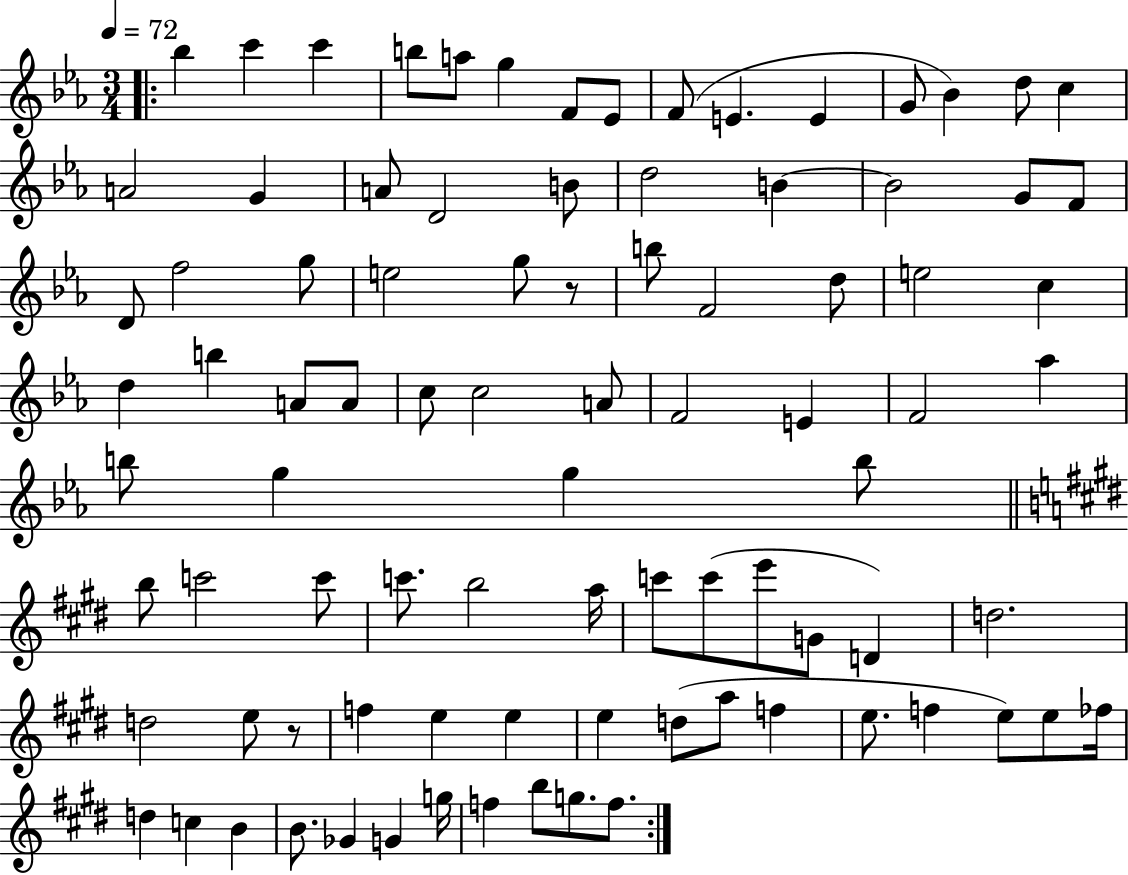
X:1
T:
M:3/4
L:1/8
Q:1/4=72
K:Eb
|: b2 c'2 c'2 | =b =a g2 F E | (F =E3 =E2 | G B2) d c2 |
=A4 G2 | =A D4 =B | d4 =B2- | =B4 G F |
D f4 g | =e4 g z | =b F4 d | =e4 c2 |
d2 =b2 =A =A | c c4 =A | F4 =E2 | F4 a2 |
=b g2 g2 =b ||
K:E
b =c'4 =c' | =c'3/2 b4 a/2 | =c' (=c' e' =G =D2) | =d6 |
=d4 e z | =f2 e2 e2 | e2 (=d a =f2 | e3/2 =f2 e) e _f/2 |
=d2 =c2 B2 | B3/2 _G2 =G2 =g/2 | =f2 b =g3/2 =f3/2 :|